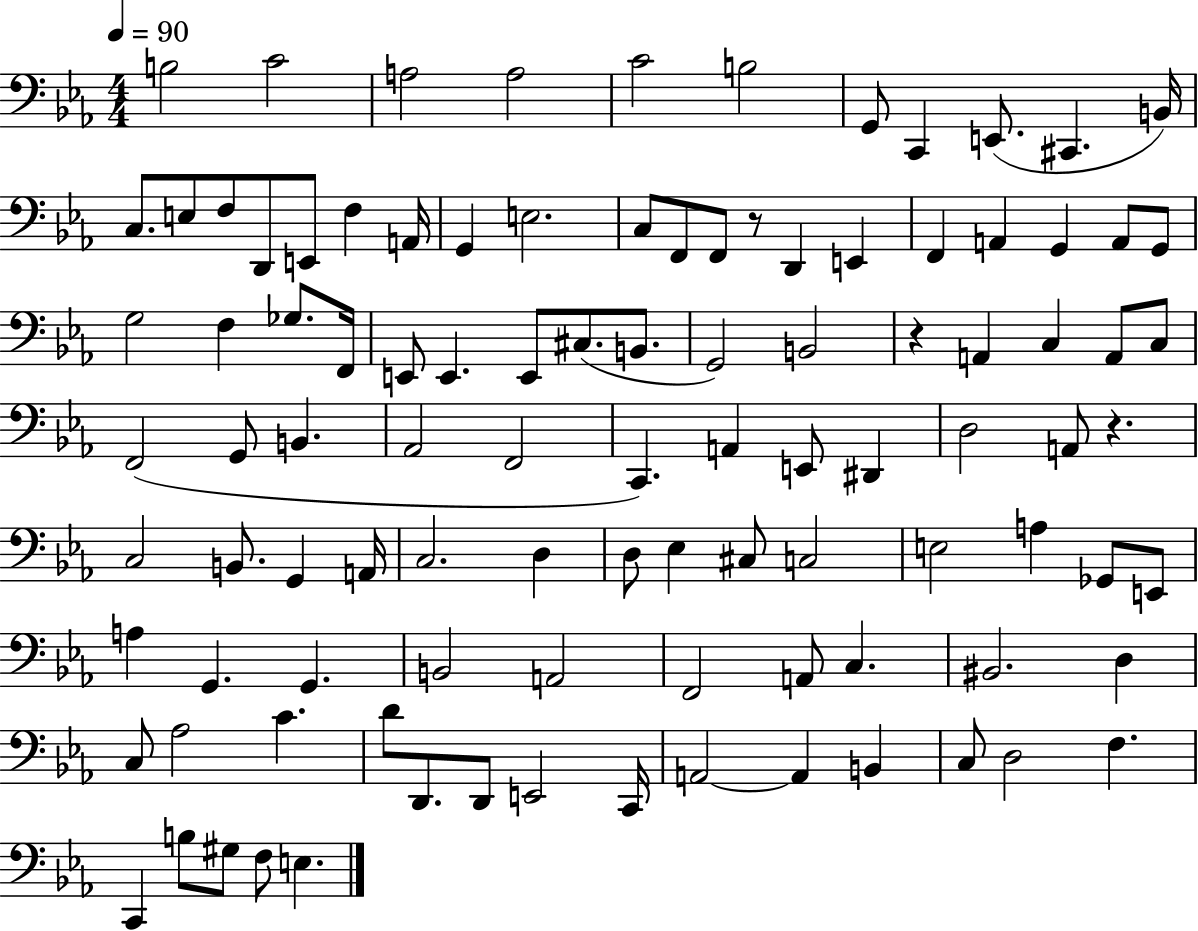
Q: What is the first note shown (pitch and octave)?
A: B3